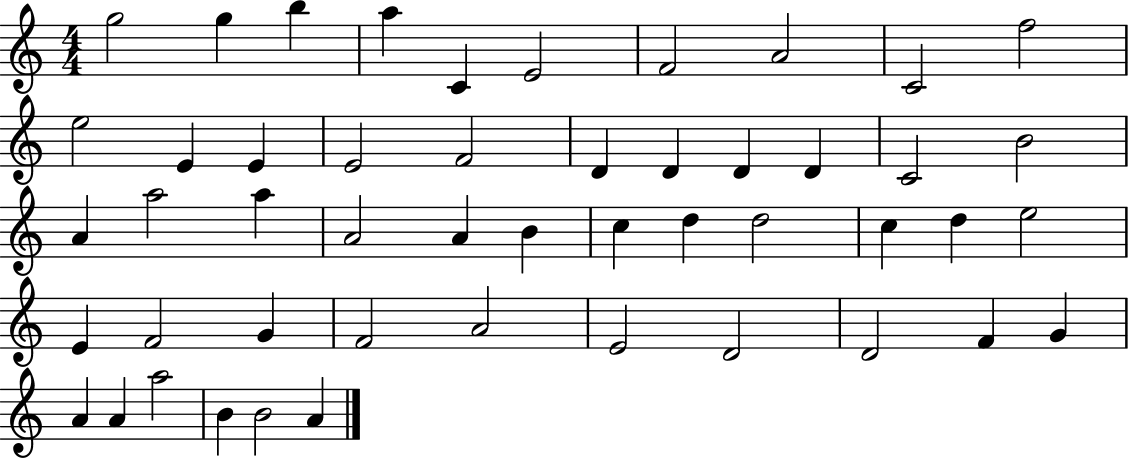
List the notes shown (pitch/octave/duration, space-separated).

G5/h G5/q B5/q A5/q C4/q E4/h F4/h A4/h C4/h F5/h E5/h E4/q E4/q E4/h F4/h D4/q D4/q D4/q D4/q C4/h B4/h A4/q A5/h A5/q A4/h A4/q B4/q C5/q D5/q D5/h C5/q D5/q E5/h E4/q F4/h G4/q F4/h A4/h E4/h D4/h D4/h F4/q G4/q A4/q A4/q A5/h B4/q B4/h A4/q